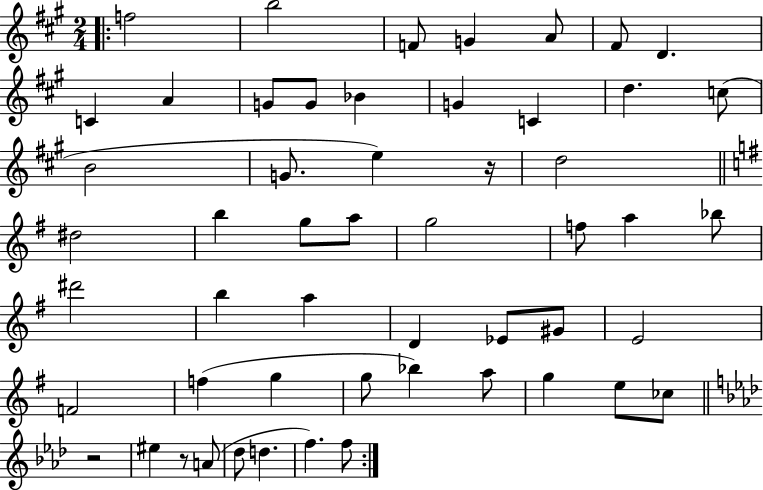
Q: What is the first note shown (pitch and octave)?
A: F5